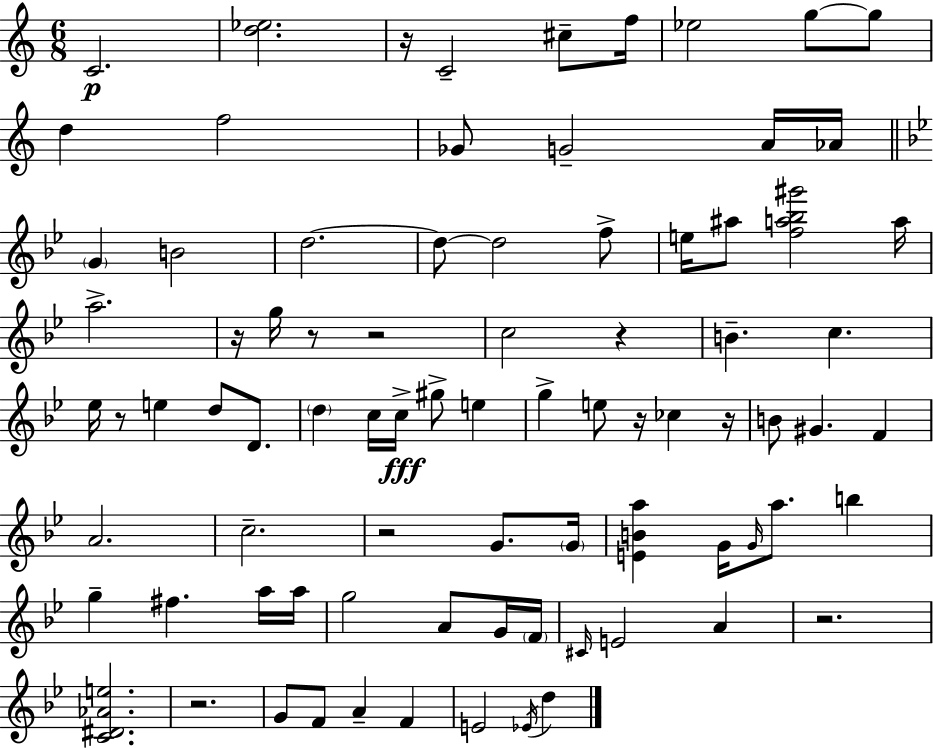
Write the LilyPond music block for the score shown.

{
  \clef treble
  \numericTimeSignature
  \time 6/8
  \key c \major
  c'2.\p | <d'' ees''>2. | r16 c'2-- cis''8-- f''16 | ees''2 g''8~ g''8 | \break d''4 f''2 | ges'8 g'2-- a'16 aes'16 | \bar "||" \break \key bes \major \parenthesize g'4 b'2 | d''2.~ | d''8~ d''2 f''8-> | e''16 ais''8 <f'' a'' bes'' gis'''>2 a''16 | \break a''2.-> | r16 g''16 r8 r2 | c''2 r4 | b'4.-- c''4. | \break ees''16 r8 e''4 d''8 d'8. | \parenthesize d''4 c''16 c''16->\fff gis''8-> e''4 | g''4-> e''8 r16 ces''4 r16 | b'8 gis'4. f'4 | \break a'2. | c''2.-- | r2 g'8. \parenthesize g'16 | <e' b' a''>4 g'16 \grace { g'16 } a''8. b''4 | \break g''4-- fis''4. a''16 a''16 | g''2 a'8 g'16 \parenthesize f'16 | \grace { cis'16 } e'2 a'4 | r2. | \break <c' dis' aes' e''>2. | r2. | g'8 f'8 a'4-- f'4 | e'2 \acciaccatura { ees'16 } d''4 | \break \bar "|."
}